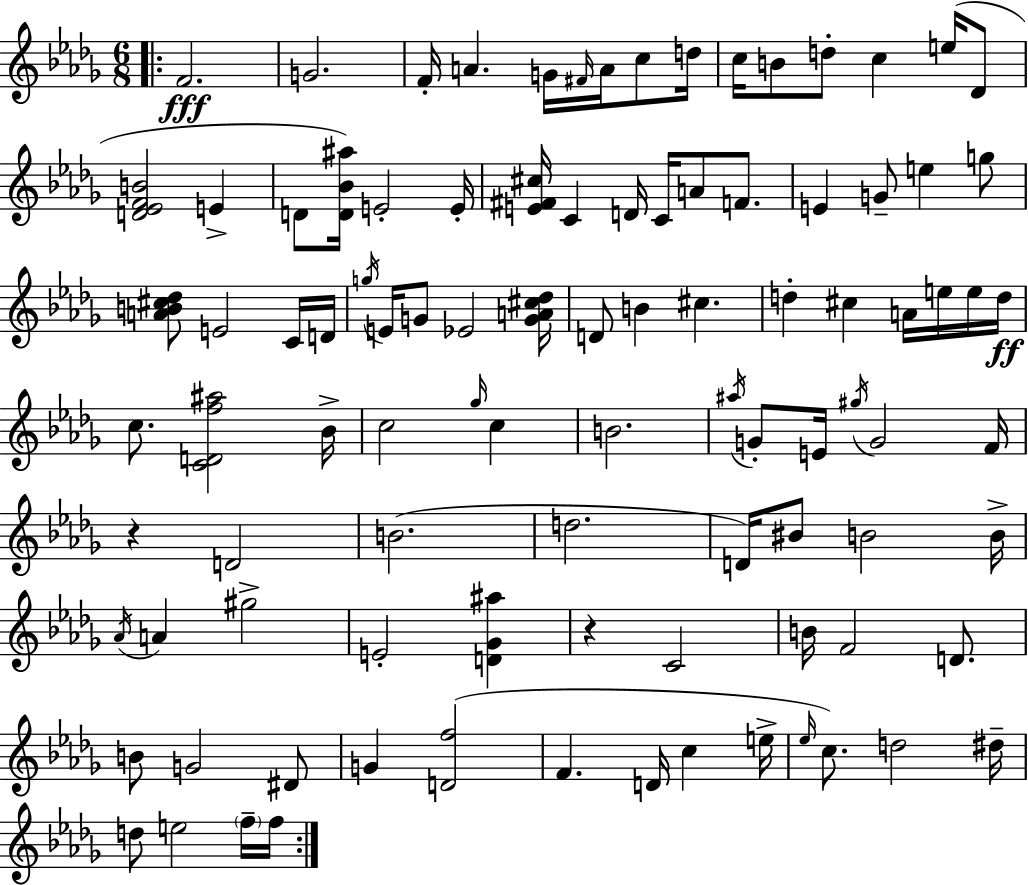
F4/h. G4/h. F4/s A4/q. G4/s {F#4/s} A4/s C5/e D5/s C5/s B4/e D5/e C5/q E5/s Db4/e [D4,Eb4,F4,B4]/h E4/q D4/e [D4,Bb4,A#5]/s E4/h E4/s [E4,F#4,C#5]/s C4/q D4/s C4/s A4/e F4/e. E4/q G4/e E5/q G5/e [A4,B4,C#5,Db5]/e E4/h C4/s D4/s {G5/s} E4/s G4/e Eb4/h [G4,A4,C#5,Db5]/s D4/e B4/q C#5/q. D5/q C#5/q A4/s E5/s E5/s D5/s C5/e. [C4,D4,F5,A#5]/h Bb4/s C5/h {Gb5/s} C5/q B4/h. {A#5/s} G4/e E4/s {G#5/s} G4/h F4/s R/q D4/h B4/h. D5/h. D4/s B#4/e B4/h B4/s {Ab4/s} A4/q G#5/h E4/h [D4,Gb4,A#5]/q R/q C4/h B4/s F4/h D4/e. B4/e G4/h D#4/e G4/q [D4,F5]/h F4/q. D4/s C5/q E5/s {Eb5/s} C5/e. D5/h D#5/s D5/e E5/h F5/s F5/s